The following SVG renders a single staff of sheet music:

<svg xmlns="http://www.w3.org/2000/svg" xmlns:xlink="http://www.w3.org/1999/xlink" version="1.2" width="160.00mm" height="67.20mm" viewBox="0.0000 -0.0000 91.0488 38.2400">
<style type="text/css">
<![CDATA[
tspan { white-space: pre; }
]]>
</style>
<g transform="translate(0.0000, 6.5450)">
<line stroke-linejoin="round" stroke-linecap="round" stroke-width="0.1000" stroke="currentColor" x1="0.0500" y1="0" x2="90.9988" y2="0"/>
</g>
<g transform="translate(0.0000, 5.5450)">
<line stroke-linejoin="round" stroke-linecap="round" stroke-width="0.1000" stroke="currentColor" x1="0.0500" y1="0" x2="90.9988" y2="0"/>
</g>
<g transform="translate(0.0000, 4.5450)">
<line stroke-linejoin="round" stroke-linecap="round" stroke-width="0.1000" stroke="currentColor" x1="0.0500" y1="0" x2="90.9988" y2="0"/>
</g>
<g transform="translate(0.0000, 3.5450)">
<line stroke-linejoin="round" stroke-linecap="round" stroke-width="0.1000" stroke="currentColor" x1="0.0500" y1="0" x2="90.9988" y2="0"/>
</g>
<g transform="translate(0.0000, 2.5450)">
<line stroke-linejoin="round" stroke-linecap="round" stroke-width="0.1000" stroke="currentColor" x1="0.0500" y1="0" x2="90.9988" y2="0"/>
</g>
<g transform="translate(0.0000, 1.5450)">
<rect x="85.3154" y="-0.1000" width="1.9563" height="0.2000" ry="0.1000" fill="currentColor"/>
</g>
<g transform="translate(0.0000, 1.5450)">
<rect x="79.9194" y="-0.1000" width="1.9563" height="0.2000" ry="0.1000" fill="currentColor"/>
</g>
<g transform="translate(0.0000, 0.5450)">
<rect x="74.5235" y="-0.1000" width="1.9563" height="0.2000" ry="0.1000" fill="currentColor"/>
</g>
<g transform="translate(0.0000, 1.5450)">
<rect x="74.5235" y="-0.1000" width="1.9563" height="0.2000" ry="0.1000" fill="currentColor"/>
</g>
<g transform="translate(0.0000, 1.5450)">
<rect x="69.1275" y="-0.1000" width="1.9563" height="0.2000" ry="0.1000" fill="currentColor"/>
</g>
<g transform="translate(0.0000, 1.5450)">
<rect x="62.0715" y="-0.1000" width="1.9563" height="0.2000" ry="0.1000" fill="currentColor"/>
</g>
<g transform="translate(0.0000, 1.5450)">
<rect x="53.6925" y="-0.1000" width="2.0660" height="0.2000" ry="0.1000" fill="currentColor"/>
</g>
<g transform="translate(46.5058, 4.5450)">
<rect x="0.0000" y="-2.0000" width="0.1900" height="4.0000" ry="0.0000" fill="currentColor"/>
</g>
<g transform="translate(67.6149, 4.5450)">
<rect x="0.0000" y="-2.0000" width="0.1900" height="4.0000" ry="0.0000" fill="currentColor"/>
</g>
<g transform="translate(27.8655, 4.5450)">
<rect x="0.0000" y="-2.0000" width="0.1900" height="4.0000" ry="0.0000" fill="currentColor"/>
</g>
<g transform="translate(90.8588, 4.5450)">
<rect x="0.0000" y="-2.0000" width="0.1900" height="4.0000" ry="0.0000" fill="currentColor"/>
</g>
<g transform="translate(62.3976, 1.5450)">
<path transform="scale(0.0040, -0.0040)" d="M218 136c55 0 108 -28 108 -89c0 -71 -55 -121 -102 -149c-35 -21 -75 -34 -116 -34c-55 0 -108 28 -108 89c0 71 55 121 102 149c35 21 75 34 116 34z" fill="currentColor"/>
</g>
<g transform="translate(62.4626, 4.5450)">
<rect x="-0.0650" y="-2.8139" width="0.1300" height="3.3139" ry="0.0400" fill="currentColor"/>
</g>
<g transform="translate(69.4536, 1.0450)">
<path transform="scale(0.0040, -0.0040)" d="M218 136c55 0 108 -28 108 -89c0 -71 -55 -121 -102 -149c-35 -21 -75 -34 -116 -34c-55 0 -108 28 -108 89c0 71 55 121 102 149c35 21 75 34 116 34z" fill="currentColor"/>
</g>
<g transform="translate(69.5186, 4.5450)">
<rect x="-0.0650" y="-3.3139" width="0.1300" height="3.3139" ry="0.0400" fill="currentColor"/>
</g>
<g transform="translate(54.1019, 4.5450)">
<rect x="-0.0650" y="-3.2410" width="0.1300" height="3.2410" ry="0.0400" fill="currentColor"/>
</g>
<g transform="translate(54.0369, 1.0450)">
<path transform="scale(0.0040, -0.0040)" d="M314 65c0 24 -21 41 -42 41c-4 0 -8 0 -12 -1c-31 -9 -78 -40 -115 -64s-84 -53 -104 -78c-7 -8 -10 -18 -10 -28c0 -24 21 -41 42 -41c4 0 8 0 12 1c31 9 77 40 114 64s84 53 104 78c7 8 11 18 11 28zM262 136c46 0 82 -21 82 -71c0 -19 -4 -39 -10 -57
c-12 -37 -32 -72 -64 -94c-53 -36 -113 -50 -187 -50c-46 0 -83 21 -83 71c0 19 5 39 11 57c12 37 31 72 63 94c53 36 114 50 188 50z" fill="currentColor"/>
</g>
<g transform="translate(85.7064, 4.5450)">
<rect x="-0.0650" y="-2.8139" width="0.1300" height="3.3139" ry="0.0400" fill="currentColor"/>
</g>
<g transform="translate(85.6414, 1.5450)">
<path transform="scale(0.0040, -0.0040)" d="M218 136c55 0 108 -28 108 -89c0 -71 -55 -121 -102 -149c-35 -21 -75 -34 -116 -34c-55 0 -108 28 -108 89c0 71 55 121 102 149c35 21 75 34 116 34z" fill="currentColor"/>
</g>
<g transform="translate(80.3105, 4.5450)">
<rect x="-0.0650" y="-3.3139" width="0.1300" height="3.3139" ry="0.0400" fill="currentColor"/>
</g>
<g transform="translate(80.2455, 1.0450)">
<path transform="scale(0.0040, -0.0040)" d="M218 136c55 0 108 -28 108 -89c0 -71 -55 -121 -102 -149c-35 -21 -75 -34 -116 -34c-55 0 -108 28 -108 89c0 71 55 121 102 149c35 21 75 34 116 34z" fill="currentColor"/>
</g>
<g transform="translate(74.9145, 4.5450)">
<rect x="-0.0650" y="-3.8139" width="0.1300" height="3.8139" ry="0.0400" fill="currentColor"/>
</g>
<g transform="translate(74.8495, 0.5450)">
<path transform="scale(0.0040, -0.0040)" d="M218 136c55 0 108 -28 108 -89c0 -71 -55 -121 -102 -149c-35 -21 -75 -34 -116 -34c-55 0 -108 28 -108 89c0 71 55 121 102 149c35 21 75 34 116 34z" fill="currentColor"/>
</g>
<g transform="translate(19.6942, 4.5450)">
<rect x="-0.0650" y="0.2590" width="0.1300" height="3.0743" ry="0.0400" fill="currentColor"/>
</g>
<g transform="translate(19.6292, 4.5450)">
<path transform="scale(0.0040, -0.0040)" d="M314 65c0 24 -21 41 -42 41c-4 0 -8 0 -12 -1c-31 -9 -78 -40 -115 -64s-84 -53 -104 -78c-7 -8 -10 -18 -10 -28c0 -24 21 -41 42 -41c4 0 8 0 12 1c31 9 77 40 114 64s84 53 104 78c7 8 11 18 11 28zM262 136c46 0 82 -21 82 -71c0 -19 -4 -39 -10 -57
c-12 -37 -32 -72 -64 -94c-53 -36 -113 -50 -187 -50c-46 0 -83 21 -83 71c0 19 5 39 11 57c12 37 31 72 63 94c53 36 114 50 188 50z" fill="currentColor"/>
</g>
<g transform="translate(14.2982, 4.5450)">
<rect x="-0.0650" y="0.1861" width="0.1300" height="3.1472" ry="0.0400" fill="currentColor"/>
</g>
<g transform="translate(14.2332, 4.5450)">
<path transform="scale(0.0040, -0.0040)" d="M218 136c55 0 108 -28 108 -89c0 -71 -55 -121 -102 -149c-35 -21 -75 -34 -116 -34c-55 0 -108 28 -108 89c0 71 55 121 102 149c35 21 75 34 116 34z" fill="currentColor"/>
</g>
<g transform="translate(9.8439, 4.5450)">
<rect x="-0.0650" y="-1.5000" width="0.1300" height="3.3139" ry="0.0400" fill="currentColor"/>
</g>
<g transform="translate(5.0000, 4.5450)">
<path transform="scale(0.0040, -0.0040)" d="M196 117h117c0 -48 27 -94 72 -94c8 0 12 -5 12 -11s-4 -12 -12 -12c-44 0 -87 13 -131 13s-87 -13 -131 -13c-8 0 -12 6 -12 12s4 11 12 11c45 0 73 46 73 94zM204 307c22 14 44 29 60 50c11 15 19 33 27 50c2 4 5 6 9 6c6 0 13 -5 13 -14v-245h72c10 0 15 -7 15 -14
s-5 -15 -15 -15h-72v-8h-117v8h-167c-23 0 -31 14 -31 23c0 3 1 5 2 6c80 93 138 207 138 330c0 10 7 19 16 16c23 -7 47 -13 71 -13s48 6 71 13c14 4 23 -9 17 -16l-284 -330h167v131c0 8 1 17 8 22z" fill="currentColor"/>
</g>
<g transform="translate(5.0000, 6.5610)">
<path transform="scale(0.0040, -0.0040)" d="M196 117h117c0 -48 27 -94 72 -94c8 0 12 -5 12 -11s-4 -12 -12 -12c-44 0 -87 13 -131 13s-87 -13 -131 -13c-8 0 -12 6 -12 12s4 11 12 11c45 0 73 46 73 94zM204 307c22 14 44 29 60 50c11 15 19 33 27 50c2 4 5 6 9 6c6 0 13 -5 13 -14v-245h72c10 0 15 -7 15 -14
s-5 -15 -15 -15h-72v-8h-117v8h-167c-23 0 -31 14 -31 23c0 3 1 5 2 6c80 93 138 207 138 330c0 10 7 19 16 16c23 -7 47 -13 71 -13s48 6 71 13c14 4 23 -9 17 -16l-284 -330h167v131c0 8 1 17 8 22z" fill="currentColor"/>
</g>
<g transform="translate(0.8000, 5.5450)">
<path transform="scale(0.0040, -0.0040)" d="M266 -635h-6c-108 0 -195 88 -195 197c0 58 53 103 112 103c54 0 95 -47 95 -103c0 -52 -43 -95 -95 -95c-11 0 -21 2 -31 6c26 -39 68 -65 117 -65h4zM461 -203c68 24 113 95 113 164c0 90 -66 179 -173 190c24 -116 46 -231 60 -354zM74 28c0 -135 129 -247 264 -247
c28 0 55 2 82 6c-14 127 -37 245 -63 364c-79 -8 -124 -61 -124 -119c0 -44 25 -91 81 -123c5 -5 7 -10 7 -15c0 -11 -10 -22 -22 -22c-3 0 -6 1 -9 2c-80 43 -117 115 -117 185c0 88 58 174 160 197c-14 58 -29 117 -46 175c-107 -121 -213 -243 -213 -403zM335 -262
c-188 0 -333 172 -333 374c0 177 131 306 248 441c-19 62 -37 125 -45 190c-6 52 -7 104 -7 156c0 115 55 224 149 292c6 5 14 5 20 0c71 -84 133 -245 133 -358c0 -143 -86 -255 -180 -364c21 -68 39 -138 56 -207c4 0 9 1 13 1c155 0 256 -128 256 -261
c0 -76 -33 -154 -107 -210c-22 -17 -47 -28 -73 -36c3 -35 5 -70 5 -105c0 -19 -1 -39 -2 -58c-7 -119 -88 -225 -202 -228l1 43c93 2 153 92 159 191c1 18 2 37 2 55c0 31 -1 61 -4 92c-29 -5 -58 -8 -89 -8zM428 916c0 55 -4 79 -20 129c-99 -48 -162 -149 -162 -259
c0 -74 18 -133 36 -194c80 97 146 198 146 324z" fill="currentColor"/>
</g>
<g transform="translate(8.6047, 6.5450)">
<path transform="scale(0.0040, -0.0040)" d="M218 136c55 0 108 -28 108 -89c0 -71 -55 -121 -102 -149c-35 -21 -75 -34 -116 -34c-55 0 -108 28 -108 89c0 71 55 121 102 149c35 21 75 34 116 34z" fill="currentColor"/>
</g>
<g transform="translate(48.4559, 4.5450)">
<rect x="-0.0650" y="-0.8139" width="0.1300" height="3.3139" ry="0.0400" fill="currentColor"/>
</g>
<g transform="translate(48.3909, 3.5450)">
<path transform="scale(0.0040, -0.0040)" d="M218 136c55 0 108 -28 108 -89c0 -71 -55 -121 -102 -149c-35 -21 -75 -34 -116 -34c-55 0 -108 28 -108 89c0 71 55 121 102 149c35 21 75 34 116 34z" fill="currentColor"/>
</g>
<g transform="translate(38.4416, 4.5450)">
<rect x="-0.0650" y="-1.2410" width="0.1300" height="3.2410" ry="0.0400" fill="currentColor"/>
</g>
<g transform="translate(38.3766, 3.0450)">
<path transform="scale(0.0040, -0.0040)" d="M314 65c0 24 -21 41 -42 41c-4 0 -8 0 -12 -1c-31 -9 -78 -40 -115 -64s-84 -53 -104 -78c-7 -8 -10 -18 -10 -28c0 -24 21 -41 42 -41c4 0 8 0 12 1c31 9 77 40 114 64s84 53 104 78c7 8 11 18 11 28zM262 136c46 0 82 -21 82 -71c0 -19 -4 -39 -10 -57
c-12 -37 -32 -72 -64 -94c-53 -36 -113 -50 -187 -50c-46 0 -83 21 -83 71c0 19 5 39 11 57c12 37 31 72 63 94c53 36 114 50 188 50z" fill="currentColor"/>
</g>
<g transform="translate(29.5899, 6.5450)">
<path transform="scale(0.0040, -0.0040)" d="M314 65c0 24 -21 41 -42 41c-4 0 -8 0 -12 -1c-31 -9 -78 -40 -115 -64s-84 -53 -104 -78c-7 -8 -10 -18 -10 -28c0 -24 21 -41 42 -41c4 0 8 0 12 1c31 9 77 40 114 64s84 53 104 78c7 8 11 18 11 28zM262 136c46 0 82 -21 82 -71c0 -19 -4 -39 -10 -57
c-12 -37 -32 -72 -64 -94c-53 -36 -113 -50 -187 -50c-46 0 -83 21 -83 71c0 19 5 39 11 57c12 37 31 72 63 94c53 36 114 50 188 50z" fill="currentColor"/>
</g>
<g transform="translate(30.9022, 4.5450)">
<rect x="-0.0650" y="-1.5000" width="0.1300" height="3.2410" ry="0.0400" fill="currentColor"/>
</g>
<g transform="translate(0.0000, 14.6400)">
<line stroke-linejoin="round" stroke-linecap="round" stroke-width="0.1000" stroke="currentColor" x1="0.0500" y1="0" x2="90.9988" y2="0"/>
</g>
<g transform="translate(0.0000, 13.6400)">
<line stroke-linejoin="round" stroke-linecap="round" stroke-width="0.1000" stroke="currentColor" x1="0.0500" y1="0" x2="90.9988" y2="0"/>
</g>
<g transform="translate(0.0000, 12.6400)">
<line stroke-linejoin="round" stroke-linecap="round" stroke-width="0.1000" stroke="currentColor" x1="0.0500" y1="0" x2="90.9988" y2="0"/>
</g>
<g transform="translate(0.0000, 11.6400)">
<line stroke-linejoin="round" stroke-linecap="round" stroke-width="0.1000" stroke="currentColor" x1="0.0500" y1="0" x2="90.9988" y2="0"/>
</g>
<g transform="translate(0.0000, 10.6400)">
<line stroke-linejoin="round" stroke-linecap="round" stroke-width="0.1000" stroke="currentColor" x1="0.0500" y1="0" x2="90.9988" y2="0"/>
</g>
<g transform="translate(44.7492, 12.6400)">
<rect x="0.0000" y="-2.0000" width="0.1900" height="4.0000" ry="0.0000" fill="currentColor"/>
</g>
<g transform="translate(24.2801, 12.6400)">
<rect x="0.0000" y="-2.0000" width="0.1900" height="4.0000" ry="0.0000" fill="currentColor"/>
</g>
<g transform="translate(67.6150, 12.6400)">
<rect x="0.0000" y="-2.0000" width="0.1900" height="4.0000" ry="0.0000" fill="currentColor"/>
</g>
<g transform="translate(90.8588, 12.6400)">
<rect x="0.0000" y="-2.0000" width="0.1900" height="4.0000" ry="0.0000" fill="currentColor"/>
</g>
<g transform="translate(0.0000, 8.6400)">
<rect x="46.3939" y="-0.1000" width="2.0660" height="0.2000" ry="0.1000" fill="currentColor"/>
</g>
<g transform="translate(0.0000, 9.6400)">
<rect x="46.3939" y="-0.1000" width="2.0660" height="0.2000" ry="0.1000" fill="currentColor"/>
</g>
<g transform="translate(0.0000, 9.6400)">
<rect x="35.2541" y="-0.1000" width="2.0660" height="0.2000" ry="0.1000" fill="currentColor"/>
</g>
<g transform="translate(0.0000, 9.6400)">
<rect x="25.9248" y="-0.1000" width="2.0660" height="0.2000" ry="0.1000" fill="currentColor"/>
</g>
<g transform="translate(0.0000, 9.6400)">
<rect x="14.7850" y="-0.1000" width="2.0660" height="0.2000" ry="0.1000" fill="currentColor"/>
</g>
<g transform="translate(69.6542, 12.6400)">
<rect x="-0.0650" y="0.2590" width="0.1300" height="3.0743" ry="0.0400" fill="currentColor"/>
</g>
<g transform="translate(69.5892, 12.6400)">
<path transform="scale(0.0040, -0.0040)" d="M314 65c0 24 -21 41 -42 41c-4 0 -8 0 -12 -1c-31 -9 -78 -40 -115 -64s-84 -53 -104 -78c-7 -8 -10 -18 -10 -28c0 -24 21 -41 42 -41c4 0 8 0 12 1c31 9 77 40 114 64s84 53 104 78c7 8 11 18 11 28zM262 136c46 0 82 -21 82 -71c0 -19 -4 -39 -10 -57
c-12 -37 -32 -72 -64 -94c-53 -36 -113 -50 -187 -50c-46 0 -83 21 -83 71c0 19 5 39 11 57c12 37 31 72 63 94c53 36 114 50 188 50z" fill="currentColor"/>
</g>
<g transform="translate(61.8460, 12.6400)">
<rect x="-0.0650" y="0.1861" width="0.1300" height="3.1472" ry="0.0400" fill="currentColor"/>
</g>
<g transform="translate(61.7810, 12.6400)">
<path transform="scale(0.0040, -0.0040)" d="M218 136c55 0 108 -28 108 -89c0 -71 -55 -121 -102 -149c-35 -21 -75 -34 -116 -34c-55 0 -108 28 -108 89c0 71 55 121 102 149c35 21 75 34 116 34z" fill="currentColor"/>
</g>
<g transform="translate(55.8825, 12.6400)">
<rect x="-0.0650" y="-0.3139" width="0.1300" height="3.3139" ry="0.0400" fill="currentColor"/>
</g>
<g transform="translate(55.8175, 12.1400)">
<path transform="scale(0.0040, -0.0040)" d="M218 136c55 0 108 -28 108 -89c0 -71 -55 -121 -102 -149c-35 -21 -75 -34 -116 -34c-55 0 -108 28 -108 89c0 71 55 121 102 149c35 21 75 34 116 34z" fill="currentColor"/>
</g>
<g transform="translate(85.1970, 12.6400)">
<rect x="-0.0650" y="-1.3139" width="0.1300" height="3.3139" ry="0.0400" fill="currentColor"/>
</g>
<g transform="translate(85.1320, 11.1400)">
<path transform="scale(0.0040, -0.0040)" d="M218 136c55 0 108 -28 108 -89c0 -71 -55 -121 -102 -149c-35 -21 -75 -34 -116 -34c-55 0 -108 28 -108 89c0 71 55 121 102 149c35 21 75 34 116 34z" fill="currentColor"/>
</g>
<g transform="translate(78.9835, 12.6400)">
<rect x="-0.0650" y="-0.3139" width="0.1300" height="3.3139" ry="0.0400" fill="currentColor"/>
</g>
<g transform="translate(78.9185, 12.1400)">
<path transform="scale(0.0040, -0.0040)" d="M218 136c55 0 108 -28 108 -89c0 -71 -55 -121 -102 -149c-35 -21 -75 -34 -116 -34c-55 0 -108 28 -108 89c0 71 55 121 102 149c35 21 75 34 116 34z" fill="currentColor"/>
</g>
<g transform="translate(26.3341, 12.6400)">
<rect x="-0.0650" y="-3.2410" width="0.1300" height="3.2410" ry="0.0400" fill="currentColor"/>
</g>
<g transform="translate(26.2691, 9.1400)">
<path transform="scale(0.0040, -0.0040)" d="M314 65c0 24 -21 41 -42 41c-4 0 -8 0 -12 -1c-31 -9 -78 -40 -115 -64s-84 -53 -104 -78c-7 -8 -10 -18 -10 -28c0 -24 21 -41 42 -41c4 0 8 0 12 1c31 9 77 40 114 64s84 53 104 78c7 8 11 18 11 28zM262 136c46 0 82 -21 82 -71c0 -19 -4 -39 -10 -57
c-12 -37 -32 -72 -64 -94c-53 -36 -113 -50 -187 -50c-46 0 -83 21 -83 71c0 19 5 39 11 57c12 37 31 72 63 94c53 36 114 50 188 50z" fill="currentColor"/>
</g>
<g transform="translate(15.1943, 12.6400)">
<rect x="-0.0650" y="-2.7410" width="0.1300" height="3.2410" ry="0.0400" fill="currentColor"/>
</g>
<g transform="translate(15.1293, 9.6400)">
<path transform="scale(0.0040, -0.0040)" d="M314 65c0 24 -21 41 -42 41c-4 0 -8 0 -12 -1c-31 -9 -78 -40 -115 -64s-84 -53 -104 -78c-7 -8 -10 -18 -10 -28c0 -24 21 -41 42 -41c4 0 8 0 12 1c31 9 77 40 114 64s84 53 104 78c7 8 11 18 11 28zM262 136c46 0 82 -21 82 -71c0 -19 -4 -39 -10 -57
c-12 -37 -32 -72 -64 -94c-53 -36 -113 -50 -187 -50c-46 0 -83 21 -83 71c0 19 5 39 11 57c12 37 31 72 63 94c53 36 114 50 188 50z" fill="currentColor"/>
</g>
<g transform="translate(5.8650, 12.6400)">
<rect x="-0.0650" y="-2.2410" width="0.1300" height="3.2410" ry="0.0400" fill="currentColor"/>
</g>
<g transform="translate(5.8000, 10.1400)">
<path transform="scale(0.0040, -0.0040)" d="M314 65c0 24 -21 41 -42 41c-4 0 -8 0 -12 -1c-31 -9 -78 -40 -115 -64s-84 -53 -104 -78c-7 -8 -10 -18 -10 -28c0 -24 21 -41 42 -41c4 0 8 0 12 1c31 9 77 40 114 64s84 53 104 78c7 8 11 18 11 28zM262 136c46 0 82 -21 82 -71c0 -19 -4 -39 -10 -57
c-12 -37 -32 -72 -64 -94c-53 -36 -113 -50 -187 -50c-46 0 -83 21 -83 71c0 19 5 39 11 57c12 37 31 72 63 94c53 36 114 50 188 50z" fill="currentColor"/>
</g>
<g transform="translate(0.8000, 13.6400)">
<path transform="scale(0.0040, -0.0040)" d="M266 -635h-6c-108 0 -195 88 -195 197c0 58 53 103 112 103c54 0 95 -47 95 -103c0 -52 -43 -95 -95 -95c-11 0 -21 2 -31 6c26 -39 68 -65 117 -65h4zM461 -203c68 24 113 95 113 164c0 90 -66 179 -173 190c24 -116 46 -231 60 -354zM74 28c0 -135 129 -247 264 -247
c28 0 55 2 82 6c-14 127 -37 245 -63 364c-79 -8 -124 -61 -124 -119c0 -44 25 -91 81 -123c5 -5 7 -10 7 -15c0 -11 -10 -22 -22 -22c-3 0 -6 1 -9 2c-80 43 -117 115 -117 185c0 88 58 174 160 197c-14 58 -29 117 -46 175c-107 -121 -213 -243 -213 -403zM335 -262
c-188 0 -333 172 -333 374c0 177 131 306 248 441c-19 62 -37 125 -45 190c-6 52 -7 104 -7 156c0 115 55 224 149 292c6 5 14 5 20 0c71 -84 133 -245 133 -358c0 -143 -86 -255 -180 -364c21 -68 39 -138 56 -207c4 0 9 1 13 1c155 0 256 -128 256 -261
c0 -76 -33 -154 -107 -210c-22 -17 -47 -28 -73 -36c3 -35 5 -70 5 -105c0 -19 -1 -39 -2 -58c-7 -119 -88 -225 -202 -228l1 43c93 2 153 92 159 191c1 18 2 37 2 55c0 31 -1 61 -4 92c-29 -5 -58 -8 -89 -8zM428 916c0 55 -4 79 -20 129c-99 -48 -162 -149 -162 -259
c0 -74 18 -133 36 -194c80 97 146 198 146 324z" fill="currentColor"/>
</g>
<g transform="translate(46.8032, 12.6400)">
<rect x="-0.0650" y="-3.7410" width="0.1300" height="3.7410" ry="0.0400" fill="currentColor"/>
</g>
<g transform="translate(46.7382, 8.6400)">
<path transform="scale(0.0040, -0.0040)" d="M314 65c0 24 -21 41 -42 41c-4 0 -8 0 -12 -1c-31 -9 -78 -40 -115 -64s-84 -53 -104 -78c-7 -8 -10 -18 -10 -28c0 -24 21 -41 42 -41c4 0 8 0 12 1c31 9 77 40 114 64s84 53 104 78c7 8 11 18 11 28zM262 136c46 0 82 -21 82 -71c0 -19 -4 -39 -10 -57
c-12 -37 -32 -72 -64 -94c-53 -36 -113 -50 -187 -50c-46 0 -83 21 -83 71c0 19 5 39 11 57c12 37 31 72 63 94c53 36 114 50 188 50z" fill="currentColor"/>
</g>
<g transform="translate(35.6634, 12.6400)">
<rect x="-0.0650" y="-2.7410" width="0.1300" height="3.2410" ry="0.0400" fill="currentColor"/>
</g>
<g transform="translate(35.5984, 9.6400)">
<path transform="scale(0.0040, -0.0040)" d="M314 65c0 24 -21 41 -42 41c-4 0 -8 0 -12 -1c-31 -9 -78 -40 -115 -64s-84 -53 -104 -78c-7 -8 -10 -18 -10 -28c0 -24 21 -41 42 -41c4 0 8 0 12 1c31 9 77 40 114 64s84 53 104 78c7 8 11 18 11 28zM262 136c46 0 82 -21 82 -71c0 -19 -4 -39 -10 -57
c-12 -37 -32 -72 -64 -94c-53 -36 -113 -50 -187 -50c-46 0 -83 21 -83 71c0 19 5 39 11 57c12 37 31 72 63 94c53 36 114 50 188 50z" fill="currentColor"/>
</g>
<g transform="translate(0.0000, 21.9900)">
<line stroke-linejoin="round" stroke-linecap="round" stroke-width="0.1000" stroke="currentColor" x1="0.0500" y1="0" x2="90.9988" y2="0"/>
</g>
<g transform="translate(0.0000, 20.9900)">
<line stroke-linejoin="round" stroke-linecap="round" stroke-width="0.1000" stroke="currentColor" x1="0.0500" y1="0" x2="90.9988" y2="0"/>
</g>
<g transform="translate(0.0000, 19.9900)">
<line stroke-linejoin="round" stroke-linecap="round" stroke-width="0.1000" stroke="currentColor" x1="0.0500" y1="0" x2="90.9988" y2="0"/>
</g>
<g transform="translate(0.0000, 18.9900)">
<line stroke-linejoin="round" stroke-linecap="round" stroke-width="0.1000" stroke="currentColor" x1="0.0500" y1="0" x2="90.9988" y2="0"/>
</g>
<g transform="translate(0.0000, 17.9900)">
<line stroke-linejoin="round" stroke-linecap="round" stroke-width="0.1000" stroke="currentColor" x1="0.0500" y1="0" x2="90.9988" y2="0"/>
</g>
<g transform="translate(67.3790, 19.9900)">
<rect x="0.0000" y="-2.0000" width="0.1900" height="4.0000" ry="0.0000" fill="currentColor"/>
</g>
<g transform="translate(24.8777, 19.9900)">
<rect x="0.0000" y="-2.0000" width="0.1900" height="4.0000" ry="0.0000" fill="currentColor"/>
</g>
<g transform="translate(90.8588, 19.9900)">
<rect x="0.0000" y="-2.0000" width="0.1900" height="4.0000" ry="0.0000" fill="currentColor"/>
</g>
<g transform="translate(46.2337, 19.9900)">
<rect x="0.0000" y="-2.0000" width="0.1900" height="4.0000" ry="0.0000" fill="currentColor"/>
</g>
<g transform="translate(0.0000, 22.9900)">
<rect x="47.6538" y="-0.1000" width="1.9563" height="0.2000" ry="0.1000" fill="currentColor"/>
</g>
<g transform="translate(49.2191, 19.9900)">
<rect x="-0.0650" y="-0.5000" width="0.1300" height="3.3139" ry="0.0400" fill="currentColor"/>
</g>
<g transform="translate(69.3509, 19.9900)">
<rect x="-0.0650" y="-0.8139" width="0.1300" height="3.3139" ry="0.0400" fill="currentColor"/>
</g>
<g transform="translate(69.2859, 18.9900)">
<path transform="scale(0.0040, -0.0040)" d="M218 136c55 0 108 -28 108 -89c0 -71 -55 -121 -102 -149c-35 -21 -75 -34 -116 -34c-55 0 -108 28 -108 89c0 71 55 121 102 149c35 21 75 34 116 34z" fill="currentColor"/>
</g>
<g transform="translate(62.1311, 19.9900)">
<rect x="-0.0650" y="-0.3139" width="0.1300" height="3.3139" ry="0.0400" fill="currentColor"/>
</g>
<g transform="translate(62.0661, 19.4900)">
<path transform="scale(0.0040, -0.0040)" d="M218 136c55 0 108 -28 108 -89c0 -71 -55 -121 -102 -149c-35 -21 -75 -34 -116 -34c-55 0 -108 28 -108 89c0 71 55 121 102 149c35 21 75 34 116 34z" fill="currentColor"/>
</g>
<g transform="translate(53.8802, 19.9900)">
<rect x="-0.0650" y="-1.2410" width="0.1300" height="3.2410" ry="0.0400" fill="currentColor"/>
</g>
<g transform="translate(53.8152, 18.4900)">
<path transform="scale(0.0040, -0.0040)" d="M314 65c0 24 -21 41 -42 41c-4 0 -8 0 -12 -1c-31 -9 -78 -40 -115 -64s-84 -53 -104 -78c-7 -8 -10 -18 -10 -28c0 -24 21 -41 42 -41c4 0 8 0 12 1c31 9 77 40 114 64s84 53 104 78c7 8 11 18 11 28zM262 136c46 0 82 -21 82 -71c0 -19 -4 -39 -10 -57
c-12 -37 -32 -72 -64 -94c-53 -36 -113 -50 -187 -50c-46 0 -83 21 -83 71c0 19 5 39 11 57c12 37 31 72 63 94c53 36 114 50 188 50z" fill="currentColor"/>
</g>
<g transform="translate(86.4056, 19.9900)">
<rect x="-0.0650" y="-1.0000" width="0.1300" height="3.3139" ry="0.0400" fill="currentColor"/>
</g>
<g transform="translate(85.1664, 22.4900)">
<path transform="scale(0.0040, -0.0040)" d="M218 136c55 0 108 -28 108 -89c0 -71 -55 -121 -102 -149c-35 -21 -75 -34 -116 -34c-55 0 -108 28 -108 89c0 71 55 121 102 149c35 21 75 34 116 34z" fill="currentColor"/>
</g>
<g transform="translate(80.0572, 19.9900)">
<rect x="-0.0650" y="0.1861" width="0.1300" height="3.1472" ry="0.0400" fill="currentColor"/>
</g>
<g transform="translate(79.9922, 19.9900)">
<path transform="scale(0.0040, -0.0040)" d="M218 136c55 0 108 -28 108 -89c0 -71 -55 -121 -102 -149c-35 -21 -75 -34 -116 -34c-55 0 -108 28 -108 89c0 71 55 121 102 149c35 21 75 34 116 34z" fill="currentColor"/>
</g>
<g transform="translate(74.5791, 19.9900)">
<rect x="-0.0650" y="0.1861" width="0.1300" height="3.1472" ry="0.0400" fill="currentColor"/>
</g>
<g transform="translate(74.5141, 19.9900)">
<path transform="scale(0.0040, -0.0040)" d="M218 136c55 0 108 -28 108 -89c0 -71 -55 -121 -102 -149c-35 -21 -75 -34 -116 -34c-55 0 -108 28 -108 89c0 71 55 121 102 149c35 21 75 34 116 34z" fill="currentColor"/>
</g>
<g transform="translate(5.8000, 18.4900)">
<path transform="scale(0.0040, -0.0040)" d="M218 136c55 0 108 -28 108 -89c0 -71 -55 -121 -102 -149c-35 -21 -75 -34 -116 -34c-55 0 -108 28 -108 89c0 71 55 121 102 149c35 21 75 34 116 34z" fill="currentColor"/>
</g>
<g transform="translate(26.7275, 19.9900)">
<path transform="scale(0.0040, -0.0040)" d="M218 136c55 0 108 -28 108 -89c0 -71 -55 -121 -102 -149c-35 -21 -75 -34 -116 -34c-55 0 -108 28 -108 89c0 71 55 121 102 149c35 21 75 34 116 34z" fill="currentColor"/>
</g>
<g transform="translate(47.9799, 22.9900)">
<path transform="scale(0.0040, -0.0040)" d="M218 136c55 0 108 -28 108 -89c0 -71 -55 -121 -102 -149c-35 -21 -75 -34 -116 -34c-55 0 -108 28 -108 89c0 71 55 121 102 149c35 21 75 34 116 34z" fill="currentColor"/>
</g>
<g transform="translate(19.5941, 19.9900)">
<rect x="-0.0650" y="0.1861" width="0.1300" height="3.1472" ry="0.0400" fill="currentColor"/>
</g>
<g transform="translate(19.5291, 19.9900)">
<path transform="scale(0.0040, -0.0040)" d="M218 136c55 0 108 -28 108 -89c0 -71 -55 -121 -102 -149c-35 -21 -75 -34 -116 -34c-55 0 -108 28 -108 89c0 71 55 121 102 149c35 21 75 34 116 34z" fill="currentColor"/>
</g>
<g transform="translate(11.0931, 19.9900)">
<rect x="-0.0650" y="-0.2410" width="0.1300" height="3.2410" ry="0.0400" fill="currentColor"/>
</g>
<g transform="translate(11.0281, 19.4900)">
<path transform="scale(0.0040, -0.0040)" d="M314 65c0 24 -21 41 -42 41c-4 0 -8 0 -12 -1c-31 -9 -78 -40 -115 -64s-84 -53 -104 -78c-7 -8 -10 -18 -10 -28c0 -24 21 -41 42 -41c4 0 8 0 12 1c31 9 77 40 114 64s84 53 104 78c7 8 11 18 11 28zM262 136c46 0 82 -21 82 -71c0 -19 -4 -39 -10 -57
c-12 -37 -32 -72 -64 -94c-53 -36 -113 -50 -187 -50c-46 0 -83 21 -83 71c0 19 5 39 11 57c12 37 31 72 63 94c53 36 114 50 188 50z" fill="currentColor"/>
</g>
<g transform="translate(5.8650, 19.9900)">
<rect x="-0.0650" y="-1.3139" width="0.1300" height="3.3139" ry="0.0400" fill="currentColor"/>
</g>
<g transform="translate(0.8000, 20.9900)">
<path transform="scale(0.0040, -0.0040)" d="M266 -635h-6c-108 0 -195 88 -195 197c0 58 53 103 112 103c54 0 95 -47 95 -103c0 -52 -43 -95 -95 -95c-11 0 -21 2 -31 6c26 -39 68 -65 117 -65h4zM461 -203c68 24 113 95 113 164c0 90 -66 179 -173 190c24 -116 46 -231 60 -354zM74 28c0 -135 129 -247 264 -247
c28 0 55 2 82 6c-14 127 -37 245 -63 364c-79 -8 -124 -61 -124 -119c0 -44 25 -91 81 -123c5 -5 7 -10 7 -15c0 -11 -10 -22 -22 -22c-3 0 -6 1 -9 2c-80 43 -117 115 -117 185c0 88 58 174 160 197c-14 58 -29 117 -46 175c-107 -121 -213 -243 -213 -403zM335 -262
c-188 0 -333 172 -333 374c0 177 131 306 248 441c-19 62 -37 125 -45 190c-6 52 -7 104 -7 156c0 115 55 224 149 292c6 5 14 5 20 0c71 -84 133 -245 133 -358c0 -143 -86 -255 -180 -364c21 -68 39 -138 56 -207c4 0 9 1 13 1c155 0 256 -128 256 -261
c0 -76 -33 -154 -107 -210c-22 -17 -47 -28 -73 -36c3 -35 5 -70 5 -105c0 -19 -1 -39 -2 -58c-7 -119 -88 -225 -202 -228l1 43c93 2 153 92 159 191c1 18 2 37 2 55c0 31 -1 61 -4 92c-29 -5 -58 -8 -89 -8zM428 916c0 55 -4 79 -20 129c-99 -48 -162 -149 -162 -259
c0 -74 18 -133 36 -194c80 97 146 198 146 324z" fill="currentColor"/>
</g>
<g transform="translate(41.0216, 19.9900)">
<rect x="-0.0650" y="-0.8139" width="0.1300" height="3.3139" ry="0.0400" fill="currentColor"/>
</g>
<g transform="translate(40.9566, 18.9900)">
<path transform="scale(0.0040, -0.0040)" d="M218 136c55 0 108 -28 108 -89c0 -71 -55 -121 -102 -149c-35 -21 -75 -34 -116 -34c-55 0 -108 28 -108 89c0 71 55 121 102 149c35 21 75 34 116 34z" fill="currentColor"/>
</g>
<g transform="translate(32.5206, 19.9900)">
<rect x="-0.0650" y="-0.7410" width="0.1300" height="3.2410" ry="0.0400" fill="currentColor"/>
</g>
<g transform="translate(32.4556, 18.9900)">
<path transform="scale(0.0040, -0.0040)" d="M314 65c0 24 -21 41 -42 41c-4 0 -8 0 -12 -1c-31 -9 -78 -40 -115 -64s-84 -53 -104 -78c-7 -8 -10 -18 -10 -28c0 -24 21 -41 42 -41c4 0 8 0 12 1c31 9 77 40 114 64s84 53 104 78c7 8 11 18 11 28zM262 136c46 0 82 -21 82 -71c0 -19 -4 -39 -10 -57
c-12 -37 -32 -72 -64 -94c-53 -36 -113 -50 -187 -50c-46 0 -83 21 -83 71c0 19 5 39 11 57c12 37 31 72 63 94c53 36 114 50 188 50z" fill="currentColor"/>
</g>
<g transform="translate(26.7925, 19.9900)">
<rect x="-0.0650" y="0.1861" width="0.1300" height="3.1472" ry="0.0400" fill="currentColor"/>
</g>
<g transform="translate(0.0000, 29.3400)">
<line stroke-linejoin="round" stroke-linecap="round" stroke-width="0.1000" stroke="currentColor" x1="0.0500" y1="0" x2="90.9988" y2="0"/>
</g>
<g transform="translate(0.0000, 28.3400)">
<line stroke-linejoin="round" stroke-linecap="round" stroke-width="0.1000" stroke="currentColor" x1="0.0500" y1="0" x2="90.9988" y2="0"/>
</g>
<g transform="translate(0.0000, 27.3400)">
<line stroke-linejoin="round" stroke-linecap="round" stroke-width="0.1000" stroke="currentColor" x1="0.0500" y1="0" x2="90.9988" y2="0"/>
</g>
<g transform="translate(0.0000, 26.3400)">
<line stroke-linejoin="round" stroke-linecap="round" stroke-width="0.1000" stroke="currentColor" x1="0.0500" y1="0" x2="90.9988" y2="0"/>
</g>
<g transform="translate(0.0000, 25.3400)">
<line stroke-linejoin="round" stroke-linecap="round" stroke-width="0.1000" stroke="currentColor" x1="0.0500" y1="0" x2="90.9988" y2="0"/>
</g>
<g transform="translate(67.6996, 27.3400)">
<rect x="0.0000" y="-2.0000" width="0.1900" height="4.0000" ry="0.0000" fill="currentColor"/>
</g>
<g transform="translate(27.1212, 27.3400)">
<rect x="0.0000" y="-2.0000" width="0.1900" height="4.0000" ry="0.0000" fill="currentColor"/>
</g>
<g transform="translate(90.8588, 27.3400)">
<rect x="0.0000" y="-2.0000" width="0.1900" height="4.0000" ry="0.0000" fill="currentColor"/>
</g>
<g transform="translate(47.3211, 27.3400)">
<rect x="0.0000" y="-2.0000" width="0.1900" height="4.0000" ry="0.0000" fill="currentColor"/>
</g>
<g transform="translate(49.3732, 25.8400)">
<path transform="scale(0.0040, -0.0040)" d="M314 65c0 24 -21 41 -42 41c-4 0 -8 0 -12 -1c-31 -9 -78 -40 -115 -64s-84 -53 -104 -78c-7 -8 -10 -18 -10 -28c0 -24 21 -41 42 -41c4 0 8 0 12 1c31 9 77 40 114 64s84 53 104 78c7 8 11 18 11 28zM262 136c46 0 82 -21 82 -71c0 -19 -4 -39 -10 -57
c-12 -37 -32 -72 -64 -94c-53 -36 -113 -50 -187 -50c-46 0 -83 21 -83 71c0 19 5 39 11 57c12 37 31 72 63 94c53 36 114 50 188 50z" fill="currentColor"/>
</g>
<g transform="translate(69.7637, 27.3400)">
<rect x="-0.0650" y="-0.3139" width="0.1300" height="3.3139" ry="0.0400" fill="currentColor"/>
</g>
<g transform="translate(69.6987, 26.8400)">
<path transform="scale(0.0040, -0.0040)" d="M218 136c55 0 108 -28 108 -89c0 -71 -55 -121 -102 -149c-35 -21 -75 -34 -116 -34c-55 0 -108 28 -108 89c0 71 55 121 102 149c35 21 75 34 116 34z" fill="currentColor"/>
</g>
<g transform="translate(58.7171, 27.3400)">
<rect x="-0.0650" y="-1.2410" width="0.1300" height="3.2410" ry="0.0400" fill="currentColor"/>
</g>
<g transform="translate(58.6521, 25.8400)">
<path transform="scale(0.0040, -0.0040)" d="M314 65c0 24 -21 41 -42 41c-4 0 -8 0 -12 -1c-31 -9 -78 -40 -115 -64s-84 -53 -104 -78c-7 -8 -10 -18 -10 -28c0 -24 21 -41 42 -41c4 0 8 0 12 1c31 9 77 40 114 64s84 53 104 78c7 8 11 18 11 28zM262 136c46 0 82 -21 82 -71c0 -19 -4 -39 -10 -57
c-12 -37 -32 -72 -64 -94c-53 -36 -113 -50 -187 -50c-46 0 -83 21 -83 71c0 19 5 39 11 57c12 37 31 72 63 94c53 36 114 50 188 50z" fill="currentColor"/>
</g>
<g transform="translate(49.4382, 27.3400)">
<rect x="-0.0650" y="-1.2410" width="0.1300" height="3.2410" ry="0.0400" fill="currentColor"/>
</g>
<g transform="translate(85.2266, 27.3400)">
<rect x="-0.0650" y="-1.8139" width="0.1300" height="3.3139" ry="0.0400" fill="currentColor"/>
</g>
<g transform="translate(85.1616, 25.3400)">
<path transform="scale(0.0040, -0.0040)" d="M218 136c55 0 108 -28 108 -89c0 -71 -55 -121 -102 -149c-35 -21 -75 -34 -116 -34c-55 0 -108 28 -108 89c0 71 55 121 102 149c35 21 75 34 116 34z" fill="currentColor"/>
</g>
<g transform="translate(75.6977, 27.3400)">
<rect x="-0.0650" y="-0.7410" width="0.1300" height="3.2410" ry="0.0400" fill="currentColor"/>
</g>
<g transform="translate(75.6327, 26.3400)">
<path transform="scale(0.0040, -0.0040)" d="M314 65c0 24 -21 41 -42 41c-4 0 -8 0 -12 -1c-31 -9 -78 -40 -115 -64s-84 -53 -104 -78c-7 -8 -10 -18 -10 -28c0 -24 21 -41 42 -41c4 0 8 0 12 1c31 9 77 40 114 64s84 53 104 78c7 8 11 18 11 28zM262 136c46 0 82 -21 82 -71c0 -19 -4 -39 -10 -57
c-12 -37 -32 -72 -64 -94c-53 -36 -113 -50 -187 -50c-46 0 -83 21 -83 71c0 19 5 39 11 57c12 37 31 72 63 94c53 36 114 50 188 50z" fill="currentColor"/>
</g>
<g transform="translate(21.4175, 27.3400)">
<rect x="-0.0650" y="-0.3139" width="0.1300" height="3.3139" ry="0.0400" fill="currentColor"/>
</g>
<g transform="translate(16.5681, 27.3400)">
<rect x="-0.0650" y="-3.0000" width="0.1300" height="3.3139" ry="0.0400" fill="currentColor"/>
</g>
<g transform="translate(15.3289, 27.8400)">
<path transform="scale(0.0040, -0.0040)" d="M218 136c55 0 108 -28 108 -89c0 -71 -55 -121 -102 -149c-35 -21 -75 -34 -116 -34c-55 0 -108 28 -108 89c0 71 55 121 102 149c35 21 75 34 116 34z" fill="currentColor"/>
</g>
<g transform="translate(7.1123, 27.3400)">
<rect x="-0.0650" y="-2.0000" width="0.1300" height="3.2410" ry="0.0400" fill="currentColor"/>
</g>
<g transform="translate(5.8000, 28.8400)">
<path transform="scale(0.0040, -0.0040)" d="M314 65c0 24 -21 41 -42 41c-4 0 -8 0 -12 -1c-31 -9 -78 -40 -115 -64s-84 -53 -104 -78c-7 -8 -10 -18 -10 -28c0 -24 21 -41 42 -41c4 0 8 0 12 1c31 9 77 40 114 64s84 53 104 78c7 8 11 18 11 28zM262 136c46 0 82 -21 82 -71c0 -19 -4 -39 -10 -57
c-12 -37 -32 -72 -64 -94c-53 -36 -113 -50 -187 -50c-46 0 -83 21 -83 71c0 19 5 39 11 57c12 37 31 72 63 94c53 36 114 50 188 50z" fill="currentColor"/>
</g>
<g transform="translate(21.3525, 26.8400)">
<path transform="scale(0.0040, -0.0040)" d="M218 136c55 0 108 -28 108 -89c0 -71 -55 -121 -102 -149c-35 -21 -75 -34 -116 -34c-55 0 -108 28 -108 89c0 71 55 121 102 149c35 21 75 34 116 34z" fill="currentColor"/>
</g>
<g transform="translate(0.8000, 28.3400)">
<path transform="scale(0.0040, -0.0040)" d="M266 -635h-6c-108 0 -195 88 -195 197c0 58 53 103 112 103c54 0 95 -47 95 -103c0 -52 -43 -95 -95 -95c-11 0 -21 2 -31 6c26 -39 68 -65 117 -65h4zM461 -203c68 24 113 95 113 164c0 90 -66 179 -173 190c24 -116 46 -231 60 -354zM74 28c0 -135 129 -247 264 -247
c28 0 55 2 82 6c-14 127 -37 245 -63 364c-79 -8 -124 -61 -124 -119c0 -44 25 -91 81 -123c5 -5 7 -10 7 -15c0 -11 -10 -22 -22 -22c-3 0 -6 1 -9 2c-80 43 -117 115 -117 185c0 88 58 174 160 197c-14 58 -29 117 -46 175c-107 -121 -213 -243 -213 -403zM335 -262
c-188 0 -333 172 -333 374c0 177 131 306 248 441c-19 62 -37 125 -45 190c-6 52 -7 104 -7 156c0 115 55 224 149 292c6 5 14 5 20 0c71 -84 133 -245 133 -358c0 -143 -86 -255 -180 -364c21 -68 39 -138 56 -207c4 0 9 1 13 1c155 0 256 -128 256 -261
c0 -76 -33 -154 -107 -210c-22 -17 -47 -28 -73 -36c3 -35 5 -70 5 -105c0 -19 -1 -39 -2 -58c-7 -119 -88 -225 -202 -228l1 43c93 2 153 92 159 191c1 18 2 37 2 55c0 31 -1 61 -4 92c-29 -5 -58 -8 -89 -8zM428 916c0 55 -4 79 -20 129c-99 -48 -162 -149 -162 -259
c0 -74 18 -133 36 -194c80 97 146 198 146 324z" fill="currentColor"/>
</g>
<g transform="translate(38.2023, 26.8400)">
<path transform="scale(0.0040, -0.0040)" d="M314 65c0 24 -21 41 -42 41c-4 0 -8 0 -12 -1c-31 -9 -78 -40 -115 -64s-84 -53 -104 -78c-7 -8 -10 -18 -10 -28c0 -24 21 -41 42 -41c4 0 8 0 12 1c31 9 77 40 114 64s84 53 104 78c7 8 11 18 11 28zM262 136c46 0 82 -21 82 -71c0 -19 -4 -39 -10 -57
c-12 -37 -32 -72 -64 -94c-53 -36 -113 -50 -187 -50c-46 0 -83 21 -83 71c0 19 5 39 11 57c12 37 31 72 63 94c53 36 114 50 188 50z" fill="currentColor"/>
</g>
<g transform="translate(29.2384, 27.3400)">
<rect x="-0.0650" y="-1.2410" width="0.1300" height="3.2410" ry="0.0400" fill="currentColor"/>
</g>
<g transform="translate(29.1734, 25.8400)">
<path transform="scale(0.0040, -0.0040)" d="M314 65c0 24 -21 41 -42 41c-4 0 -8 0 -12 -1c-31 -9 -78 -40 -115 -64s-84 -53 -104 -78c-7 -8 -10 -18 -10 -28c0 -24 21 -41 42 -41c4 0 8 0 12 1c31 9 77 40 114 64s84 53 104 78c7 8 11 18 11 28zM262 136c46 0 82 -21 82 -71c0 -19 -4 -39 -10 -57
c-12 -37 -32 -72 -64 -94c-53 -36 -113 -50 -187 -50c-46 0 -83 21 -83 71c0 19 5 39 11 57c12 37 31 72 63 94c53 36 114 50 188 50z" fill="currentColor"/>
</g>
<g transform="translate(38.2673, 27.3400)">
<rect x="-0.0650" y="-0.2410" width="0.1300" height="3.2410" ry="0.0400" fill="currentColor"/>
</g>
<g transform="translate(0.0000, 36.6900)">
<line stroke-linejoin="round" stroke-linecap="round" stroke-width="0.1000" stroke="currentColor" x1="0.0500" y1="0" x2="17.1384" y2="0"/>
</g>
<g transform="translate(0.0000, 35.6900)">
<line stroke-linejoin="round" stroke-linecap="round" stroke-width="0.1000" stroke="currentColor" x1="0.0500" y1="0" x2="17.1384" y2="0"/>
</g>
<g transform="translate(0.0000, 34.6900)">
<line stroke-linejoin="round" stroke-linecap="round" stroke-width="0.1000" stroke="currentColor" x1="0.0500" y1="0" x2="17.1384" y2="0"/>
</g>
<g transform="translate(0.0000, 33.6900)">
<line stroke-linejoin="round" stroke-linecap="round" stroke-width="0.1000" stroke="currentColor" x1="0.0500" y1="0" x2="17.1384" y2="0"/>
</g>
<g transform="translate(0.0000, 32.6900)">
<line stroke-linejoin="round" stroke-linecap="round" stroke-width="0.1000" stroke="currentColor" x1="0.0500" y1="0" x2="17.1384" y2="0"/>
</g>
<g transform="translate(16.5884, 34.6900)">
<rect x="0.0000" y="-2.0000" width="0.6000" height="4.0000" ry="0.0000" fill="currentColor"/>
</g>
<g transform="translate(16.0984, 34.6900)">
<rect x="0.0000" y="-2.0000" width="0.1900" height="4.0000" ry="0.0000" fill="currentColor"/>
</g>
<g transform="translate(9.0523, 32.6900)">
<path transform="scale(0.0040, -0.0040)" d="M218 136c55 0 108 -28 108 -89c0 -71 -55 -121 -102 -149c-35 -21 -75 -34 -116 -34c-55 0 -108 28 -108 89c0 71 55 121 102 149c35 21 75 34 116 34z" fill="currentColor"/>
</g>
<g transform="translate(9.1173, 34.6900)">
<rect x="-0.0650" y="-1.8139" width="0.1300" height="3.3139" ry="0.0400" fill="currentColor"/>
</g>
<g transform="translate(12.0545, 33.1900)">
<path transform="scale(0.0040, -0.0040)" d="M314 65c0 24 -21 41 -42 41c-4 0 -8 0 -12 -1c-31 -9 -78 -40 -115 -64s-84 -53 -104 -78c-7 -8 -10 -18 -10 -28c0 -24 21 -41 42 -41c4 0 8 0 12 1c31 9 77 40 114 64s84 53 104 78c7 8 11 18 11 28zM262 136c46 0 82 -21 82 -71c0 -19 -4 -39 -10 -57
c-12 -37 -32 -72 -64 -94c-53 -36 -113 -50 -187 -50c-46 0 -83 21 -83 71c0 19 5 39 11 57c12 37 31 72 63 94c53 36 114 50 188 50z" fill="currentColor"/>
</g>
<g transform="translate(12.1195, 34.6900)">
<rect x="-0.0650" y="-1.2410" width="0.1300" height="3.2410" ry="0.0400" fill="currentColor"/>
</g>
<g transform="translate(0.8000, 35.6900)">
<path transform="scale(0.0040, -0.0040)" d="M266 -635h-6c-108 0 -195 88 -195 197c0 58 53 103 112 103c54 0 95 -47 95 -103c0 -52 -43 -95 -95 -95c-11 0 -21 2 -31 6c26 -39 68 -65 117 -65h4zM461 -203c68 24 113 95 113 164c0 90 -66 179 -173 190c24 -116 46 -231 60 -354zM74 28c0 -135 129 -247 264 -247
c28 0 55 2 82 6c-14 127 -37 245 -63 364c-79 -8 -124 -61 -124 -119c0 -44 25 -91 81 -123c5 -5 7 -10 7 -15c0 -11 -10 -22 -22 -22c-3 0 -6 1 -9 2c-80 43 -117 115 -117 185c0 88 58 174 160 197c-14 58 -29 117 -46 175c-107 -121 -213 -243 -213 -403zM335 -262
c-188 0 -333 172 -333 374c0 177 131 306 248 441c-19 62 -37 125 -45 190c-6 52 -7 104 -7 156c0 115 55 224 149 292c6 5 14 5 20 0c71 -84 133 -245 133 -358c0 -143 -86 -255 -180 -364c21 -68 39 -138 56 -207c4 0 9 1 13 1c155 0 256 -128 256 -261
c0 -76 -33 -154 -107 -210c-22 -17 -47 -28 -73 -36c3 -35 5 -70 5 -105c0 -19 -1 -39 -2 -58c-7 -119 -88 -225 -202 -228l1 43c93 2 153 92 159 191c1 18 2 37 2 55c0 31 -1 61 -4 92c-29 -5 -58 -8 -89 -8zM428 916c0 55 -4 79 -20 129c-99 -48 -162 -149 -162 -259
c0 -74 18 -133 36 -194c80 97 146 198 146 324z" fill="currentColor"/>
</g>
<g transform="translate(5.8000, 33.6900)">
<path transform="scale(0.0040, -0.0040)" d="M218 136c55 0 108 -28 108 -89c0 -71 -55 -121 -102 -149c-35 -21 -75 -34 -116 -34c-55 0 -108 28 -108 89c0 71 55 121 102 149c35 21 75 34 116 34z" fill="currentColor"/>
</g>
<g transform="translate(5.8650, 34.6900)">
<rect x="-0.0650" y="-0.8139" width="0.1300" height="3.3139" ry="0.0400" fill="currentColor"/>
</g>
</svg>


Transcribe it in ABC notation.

X:1
T:
M:4/4
L:1/8
K:C
E2 B2 B4 | E4 e4 | d2 b4 a2 | b2 c'2 b2 a2 |
g4 a4 | b4 a4 | c'4 c2 B2 | B4 c2 e2 |
e2 c4 B2 | B2 d4 d2 | C2 e4 c2 | d2 B2 B2 D2 |
F4 A2 c2 | e4 c4 | e4 e4 | c2 d4 f2 |
d2 f2 e4 |]